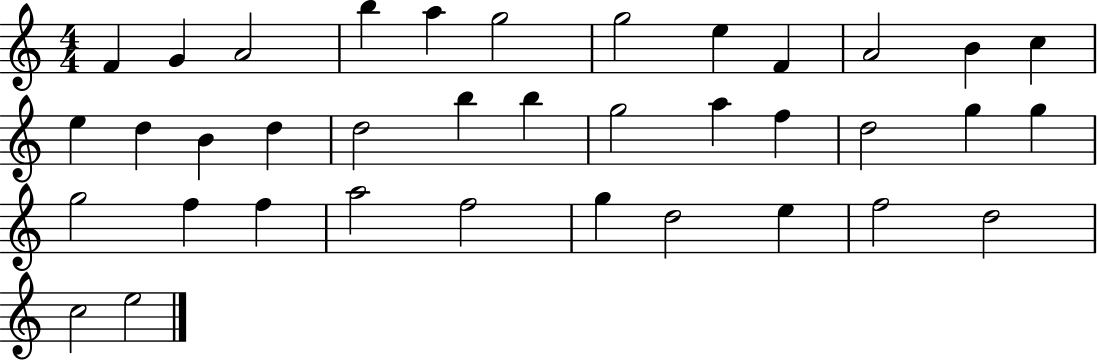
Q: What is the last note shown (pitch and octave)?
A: E5